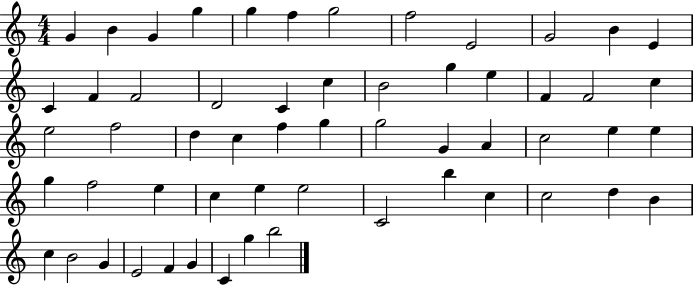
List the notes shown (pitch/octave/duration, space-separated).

G4/q B4/q G4/q G5/q G5/q F5/q G5/h F5/h E4/h G4/h B4/q E4/q C4/q F4/q F4/h D4/h C4/q C5/q B4/h G5/q E5/q F4/q F4/h C5/q E5/h F5/h D5/q C5/q F5/q G5/q G5/h G4/q A4/q C5/h E5/q E5/q G5/q F5/h E5/q C5/q E5/q E5/h C4/h B5/q C5/q C5/h D5/q B4/q C5/q B4/h G4/q E4/h F4/q G4/q C4/q G5/q B5/h